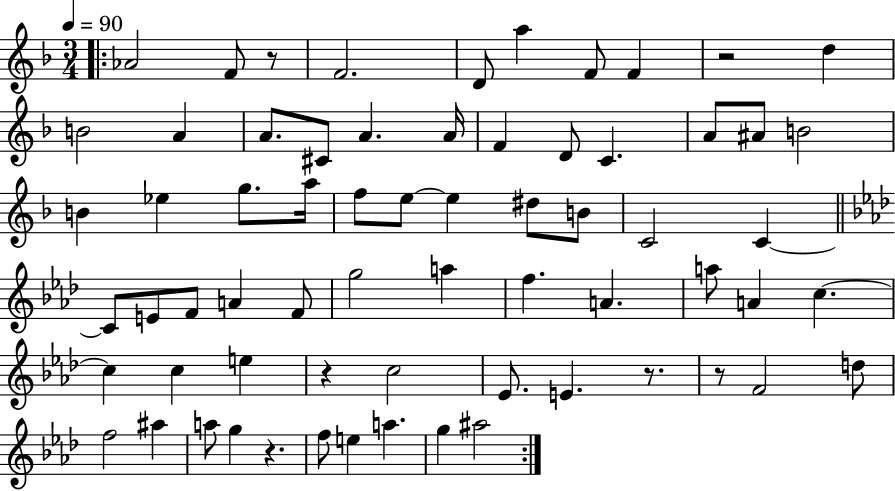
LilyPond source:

{
  \clef treble
  \numericTimeSignature
  \time 3/4
  \key f \major
  \tempo 4 = 90
  \repeat volta 2 { \bar ".|:" aes'2 f'8 r8 | f'2. | d'8 a''4 f'8 f'4 | r2 d''4 | \break b'2 a'4 | a'8. cis'8 a'4. a'16 | f'4 d'8 c'4. | a'8 ais'8 b'2 | \break b'4 ees''4 g''8. a''16 | f''8 e''8~ e''4 dis''8 b'8 | c'2 c'4~ | \bar "||" \break \key aes \major c'8 e'8 f'8 a'4 f'8 | g''2 a''4 | f''4. a'4. | a''8 a'4 c''4.~ | \break c''4 c''4 e''4 | r4 c''2 | ees'8. e'4. r8. | r8 f'2 d''8 | \break f''2 ais''4 | a''8 g''4 r4. | f''8 e''4 a''4. | g''4 ais''2 | \break }
}